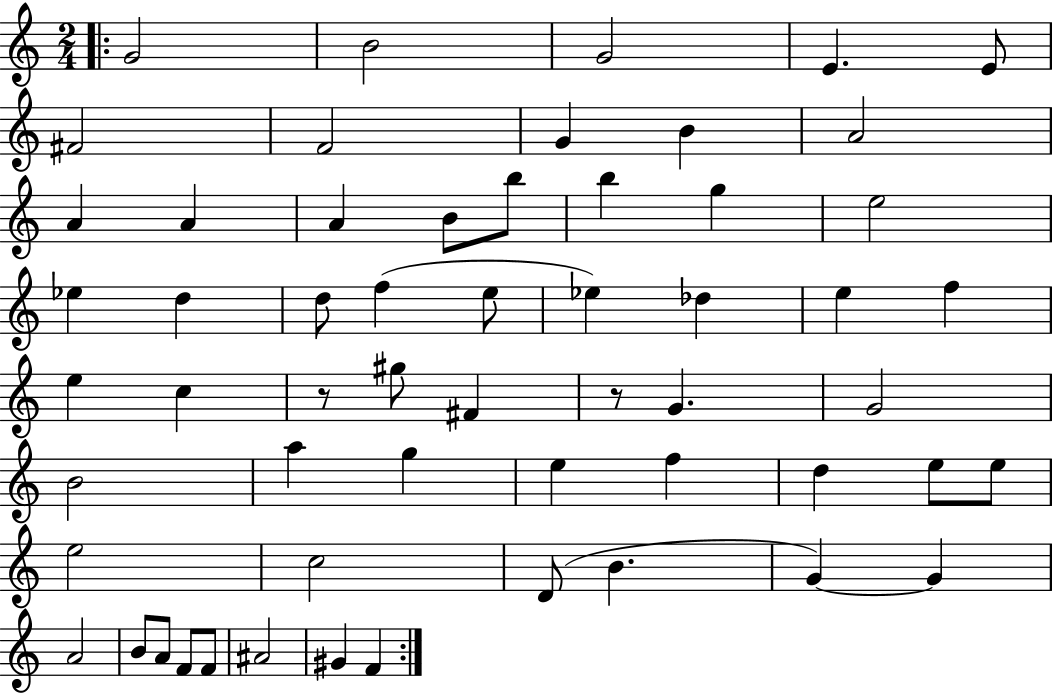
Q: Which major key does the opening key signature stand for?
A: C major